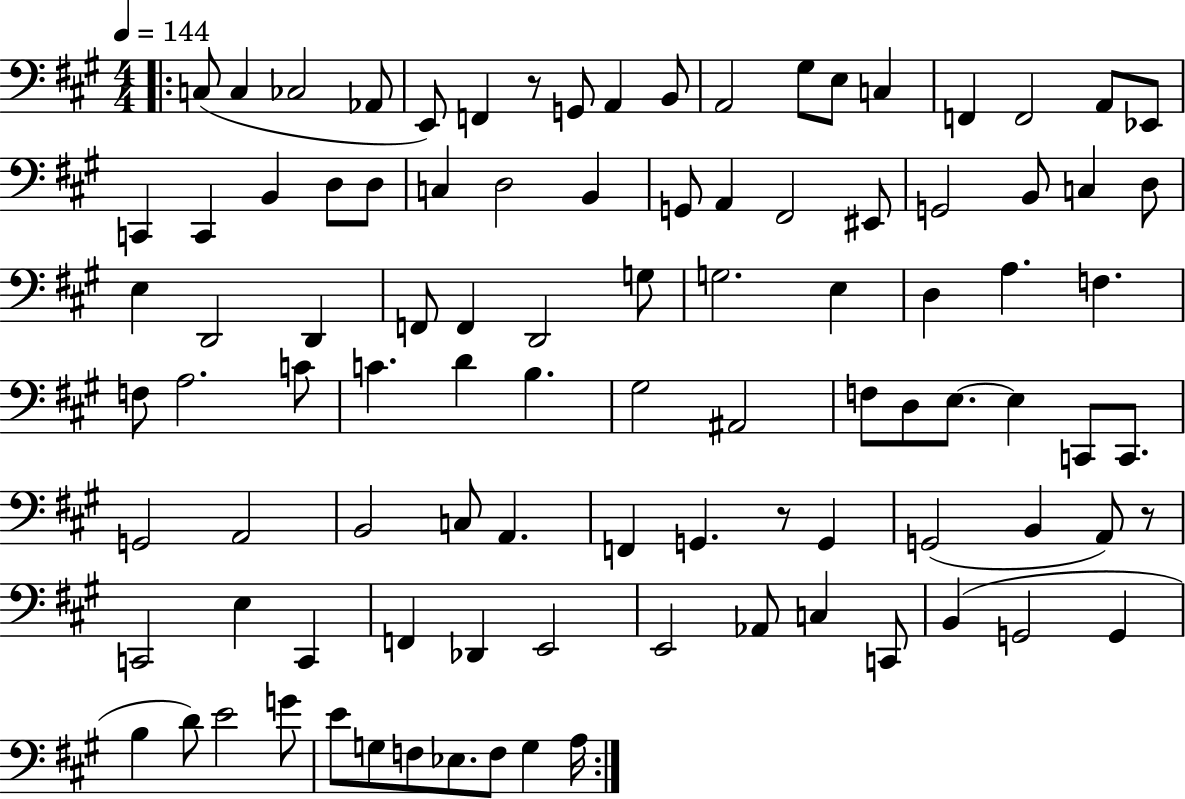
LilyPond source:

{
  \clef bass
  \numericTimeSignature
  \time 4/4
  \key a \major
  \tempo 4 = 144
  \repeat volta 2 { \bar ".|:" c8( c4 ces2 aes,8 | e,8) f,4 r8 g,8 a,4 b,8 | a,2 gis8 e8 c4 | f,4 f,2 a,8 ees,8 | \break c,4 c,4 b,4 d8 d8 | c4 d2 b,4 | g,8 a,4 fis,2 eis,8 | g,2 b,8 c4 d8 | \break e4 d,2 d,4 | f,8 f,4 d,2 g8 | g2. e4 | d4 a4. f4. | \break f8 a2. c'8 | c'4. d'4 b4. | gis2 ais,2 | f8 d8 e8.~ e4 c,8 c,8. | \break g,2 a,2 | b,2 c8 a,4. | f,4 g,4. r8 g,4 | g,2( b,4 a,8) r8 | \break c,2 e4 c,4 | f,4 des,4 e,2 | e,2 aes,8 c4 c,8 | b,4( g,2 g,4 | \break b4 d'8) e'2 g'8 | e'8 g8 f8 ees8. f8 g4 a16 | }
}